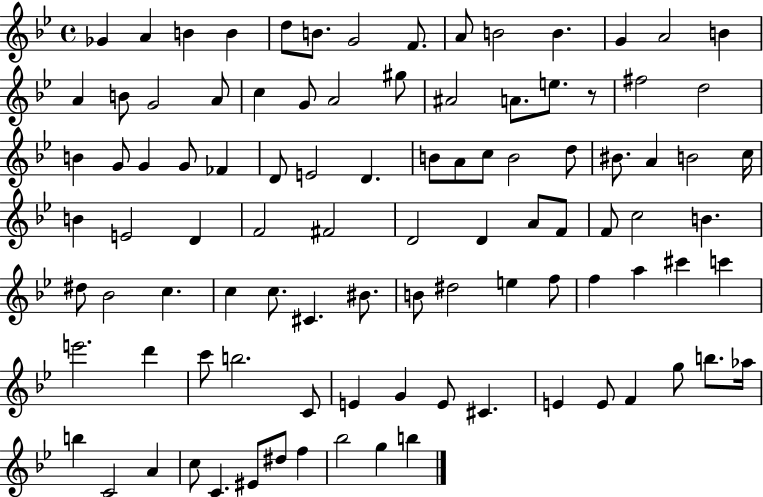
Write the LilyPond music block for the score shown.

{
  \clef treble
  \time 4/4
  \defaultTimeSignature
  \key bes \major
  ges'4 a'4 b'4 b'4 | d''8 b'8. g'2 f'8. | a'8 b'2 b'4. | g'4 a'2 b'4 | \break a'4 b'8 g'2 a'8 | c''4 g'8 a'2 gis''8 | ais'2 a'8. e''8. r8 | fis''2 d''2 | \break b'4 g'8 g'4 g'8 fes'4 | d'8 e'2 d'4. | b'8 a'8 c''8 b'2 d''8 | bis'8. a'4 b'2 c''16 | \break b'4 e'2 d'4 | f'2 fis'2 | d'2 d'4 a'8 f'8 | f'8 c''2 b'4. | \break dis''8 bes'2 c''4. | c''4 c''8. cis'4. bis'8. | b'8 dis''2 e''4 f''8 | f''4 a''4 cis'''4 c'''4 | \break e'''2. d'''4 | c'''8 b''2. c'8 | e'4 g'4 e'8 cis'4. | e'4 e'8 f'4 g''8 b''8. aes''16 | \break b''4 c'2 a'4 | c''8 c'4. eis'8 dis''8 f''4 | bes''2 g''4 b''4 | \bar "|."
}